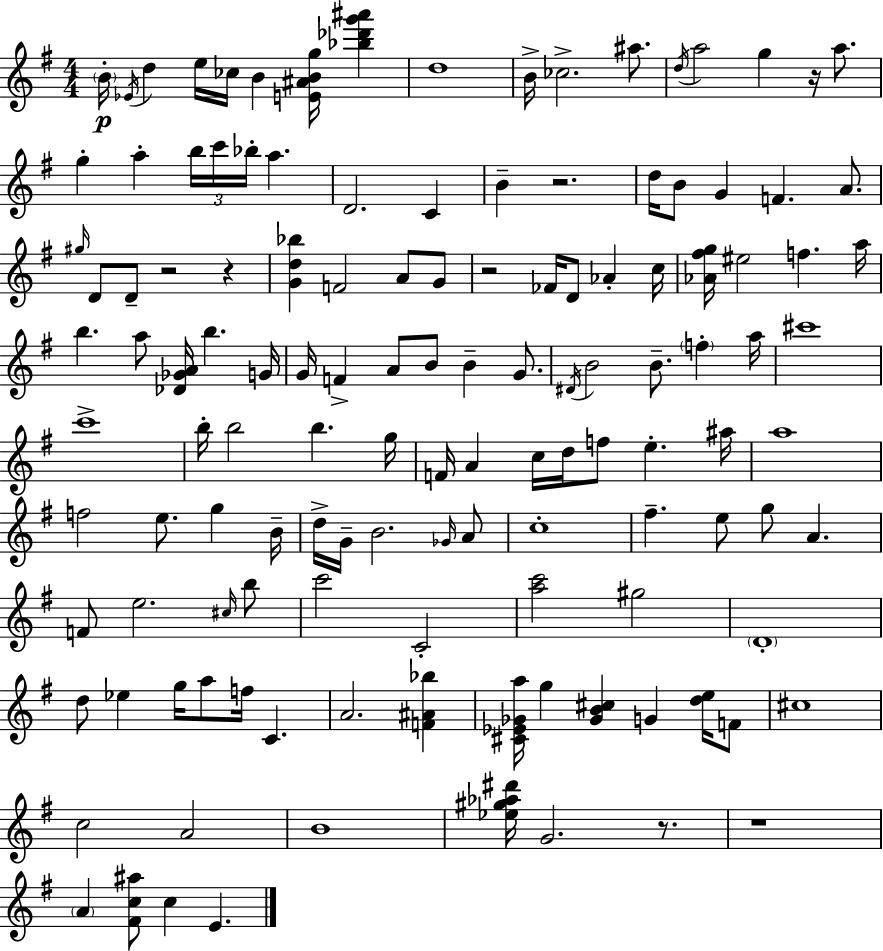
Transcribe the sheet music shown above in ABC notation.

X:1
T:
M:4/4
L:1/8
K:G
!p!.B/2 {/_E/2} d2 =e/2 _c/2 B2 [=E^ABg]/2 [_b_d'g'^a']2 | d8 | !accent!B/2 !accent!_c6 ^a3/2 | {/d/2} a4 g2 z/2 a3/2 |
.g2 .a2 (3b/2 c'/2 ._b/2 a3 | D6 C2 | !tenuto!B2 z6 | d/2 B G2 =F3 A3/2 |
{^g/2} D !tenuto!D z4 z2 | [Gd_b]2 =F4 A G | z4 _F/2 D ._A2 c/2 | [_Afg]/2 ^e4 =f3 =a/2 |
b3 a [_D_GA]/2 b3 =G/2 | G/2 !accent!=F2 A B !tenuto!B2 G3/2 | {/^D/2} B4 !tenuto!B3/2 .=f2 a/2 | ^c'8 |
!accent!c'8 | .b/2 b4 b3 g/2 | =F/2 A2 c/2 d/2 =f .e3 ^a/2 | a8 |
=f4 e3/2 g2 !tenuto!B/2 | !accent!d/2 !tenuto!G/2 B6 {_G/2} A | .c8 | !tenuto!f3 e g A3 |
=F e6 {^c/2} b | c'4 .C4 | [ac']4 ^g4 | .D8 |
d _e2 g/2 a =f/2 C3 | A6 [=F^A_b]2 | [^C_E_Ga]/2 =g2 [_GB^c]2 =G2 [d=e]/2 =F | ^c8 |
c4 A4 | B8 | [_e^g_a^d']/2 =G6 z3/2 | z8 |
A2 [Fc^a] c2 E3 |]